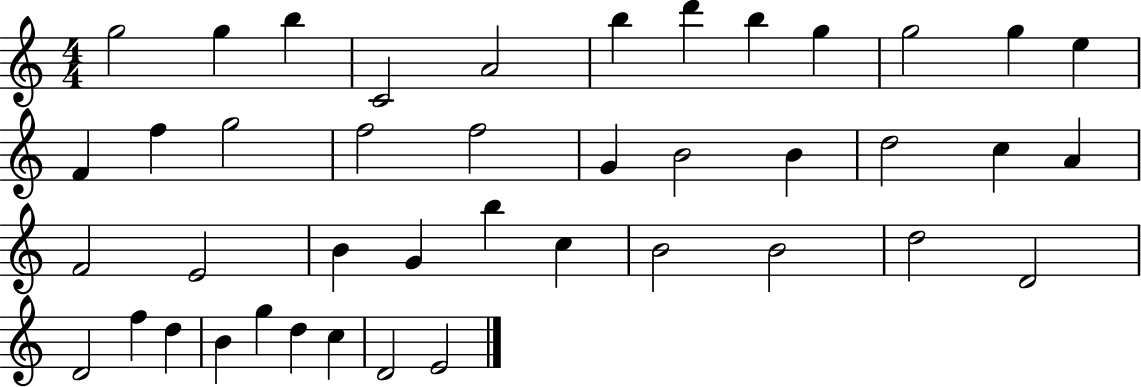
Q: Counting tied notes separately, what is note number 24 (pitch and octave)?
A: F4